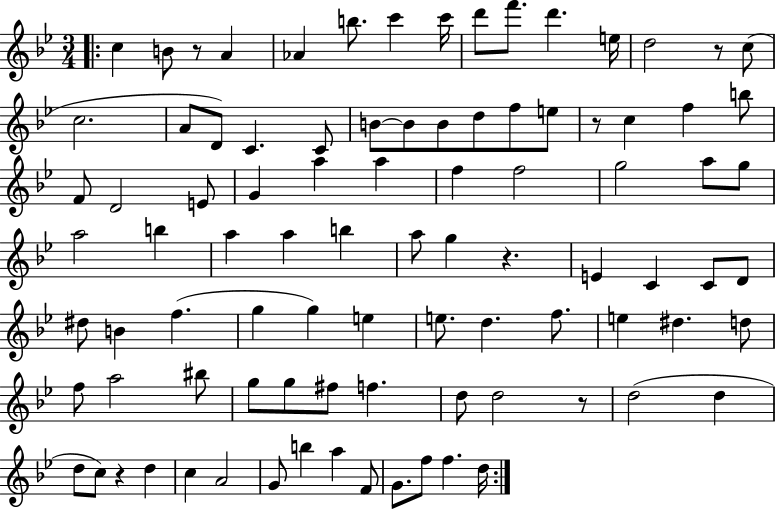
C5/q B4/e R/e A4/q Ab4/q B5/e. C6/q C6/s D6/e F6/e. D6/q. E5/s D5/h R/e C5/e C5/h. A4/e D4/e C4/q. C4/e B4/e B4/e B4/e D5/e F5/e E5/e R/e C5/q F5/q B5/e F4/e D4/h E4/e G4/q A5/q A5/q F5/q F5/h G5/h A5/e G5/e A5/h B5/q A5/q A5/q B5/q A5/e G5/q R/q. E4/q C4/q C4/e D4/e D#5/e B4/q F5/q. G5/q G5/q E5/q E5/e. D5/q. F5/e. E5/q D#5/q. D5/e F5/e A5/h B#5/e G5/e G5/e F#5/e F5/q. D5/e D5/h R/e D5/h D5/q D5/e C5/e R/q D5/q C5/q A4/h G4/e B5/q A5/q F4/e G4/e. F5/e F5/q. D5/s